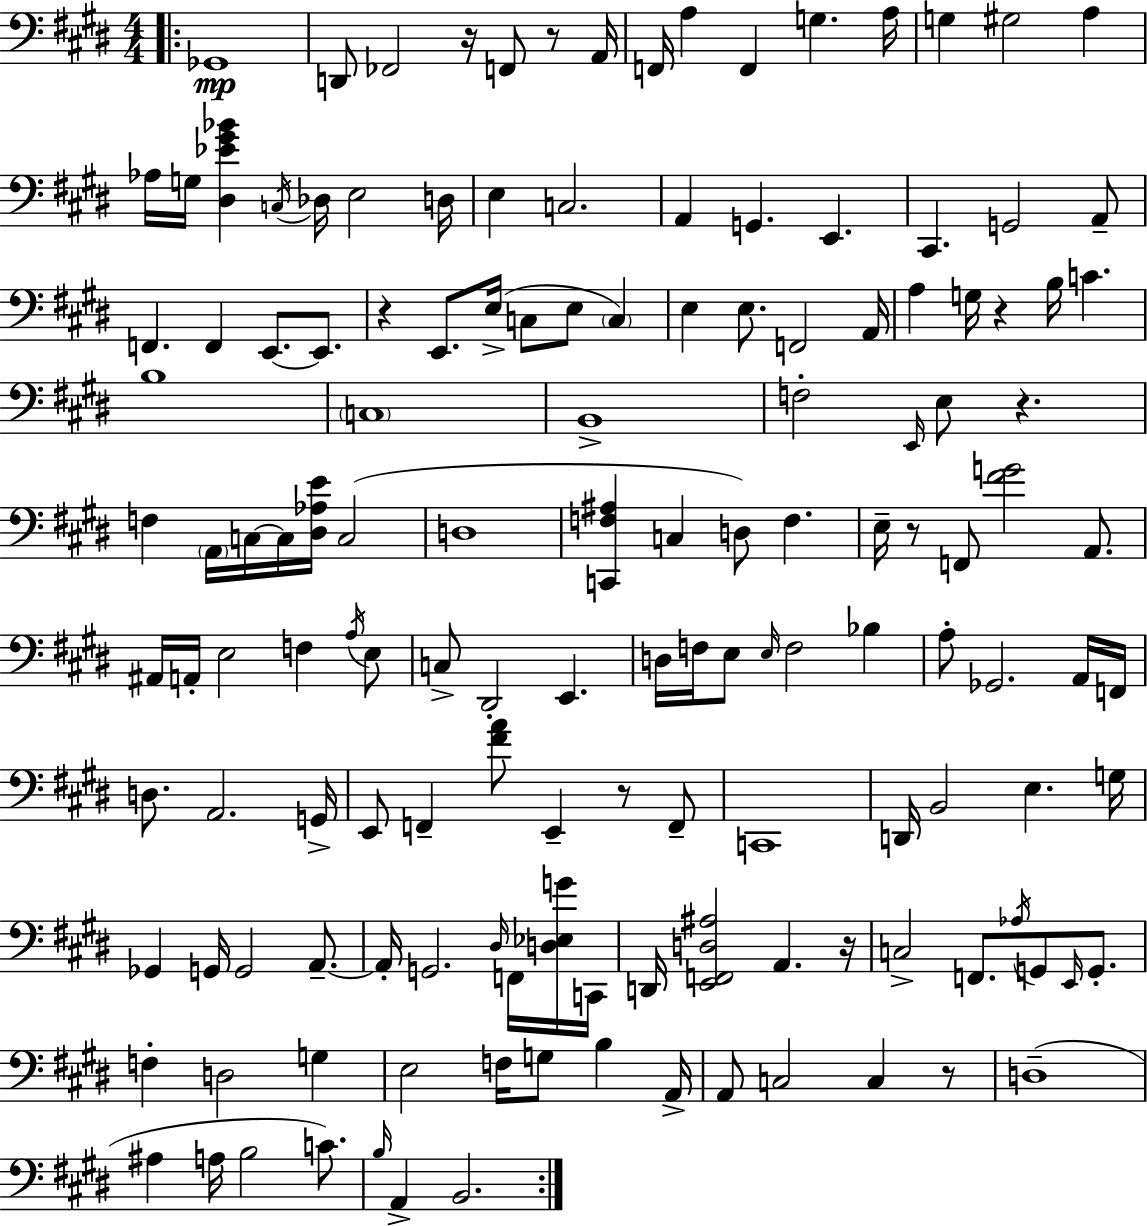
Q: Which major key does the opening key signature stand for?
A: E major